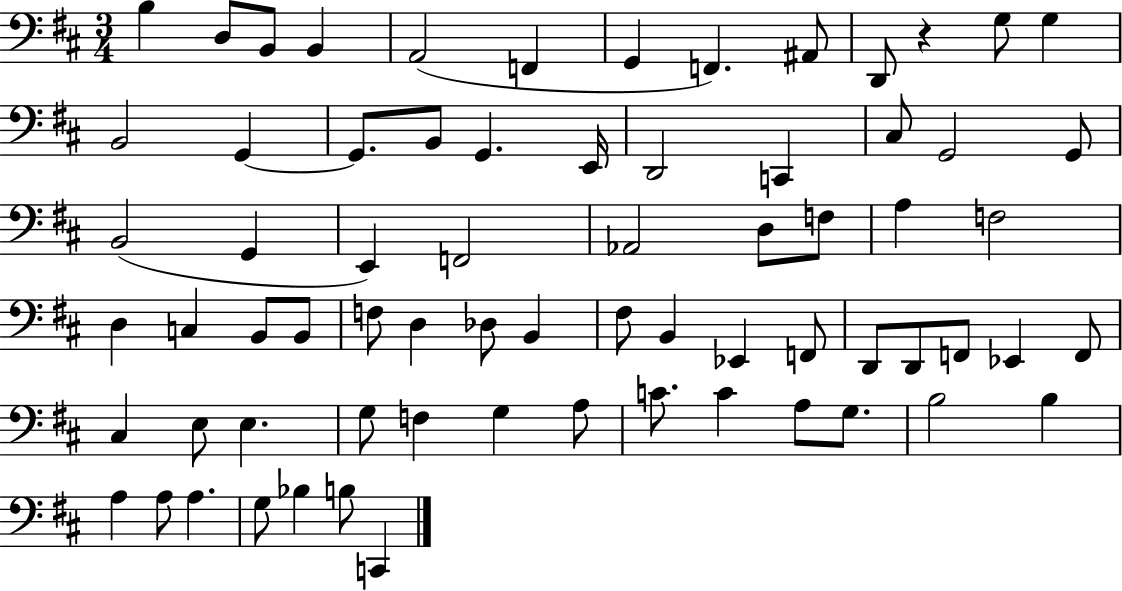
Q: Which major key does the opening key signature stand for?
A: D major